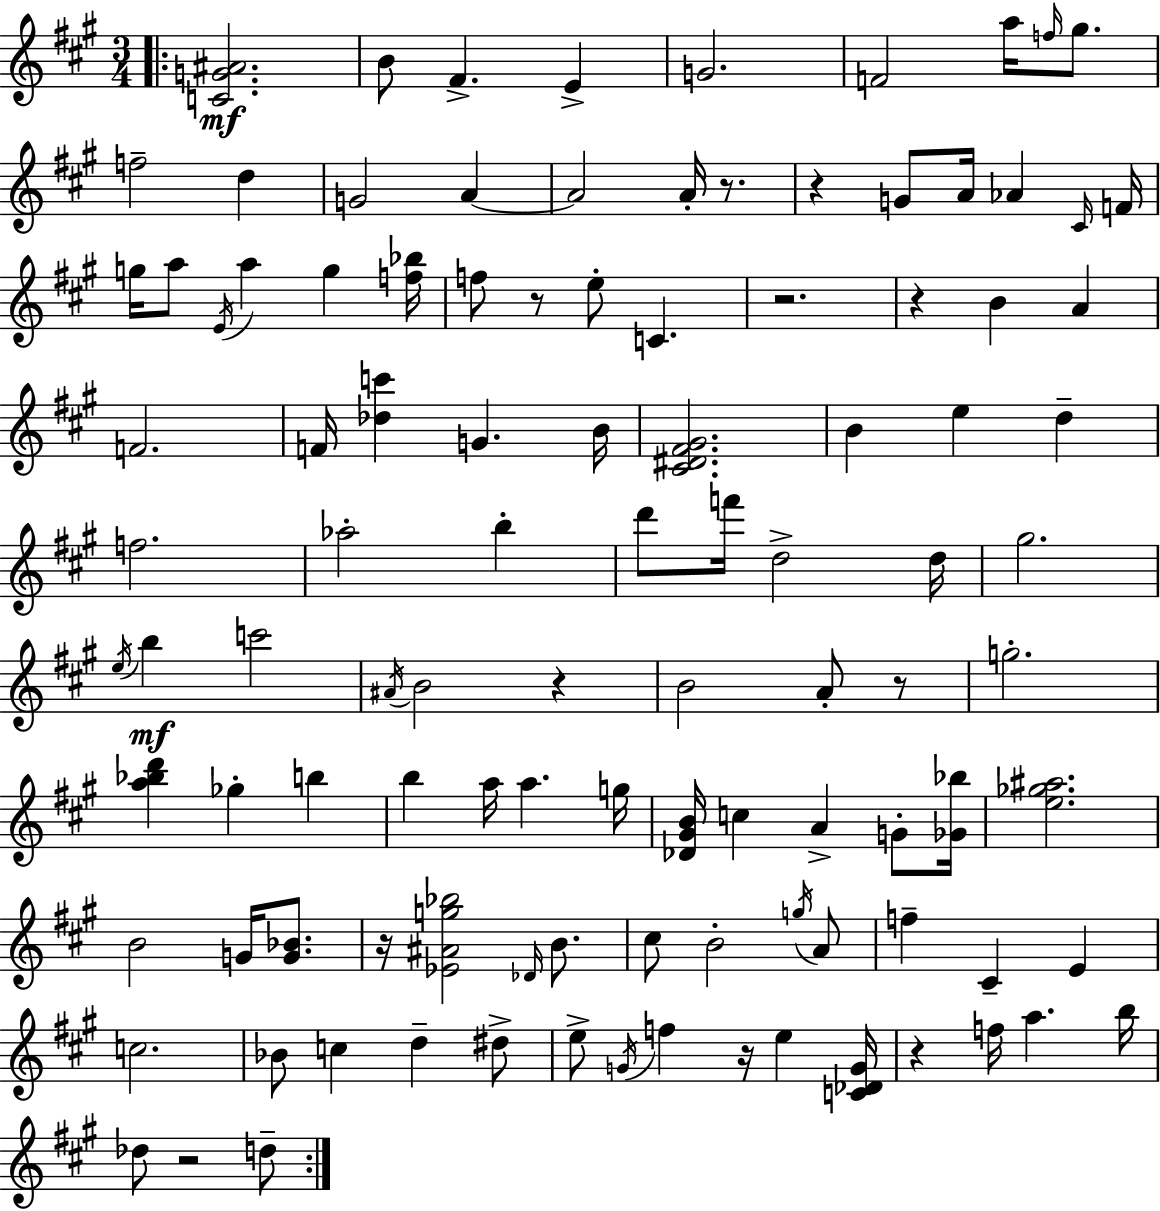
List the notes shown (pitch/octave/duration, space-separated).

[C4,G4,A#4]/h. B4/e F#4/q. E4/q G4/h. F4/h A5/s {F5/s} G#5/e. F5/h D5/q G4/h A4/q A4/h A4/s R/e. R/q G4/e A4/s Ab4/q {C#4/s} F4/s G5/s A5/e {E4/s} A5/q G5/q [F5,Bb5]/s F5/e R/e E5/e C4/q. R/h. R/q B4/q A4/q F4/h. F4/s [Db5,C6]/q G4/q. B4/s [C#4,D#4,F#4,G#4]/h. B4/q E5/q D5/q F5/h. Ab5/h B5/q D6/e F6/s D5/h D5/s G#5/h. {E5/s} B5/q C6/h {A#4/s} B4/h R/q B4/h A4/e R/e G5/h. [A5,Bb5,D6]/q Gb5/q B5/q B5/q A5/s A5/q. G5/s [Db4,G#4,B4]/s C5/q A4/q G4/e [Gb4,Bb5]/s [E5,Gb5,A#5]/h. B4/h G4/s [G4,Bb4]/e. R/s [Eb4,A#4,G5,Bb5]/h {Db4/s} B4/e. C#5/e B4/h {G5/s} A4/e F5/q C#4/q E4/q C5/h. Bb4/e C5/q D5/q D#5/e E5/e {G4/s} F5/q R/s E5/q [C4,Db4,G4]/s R/q F5/s A5/q. B5/s Db5/e R/h D5/e